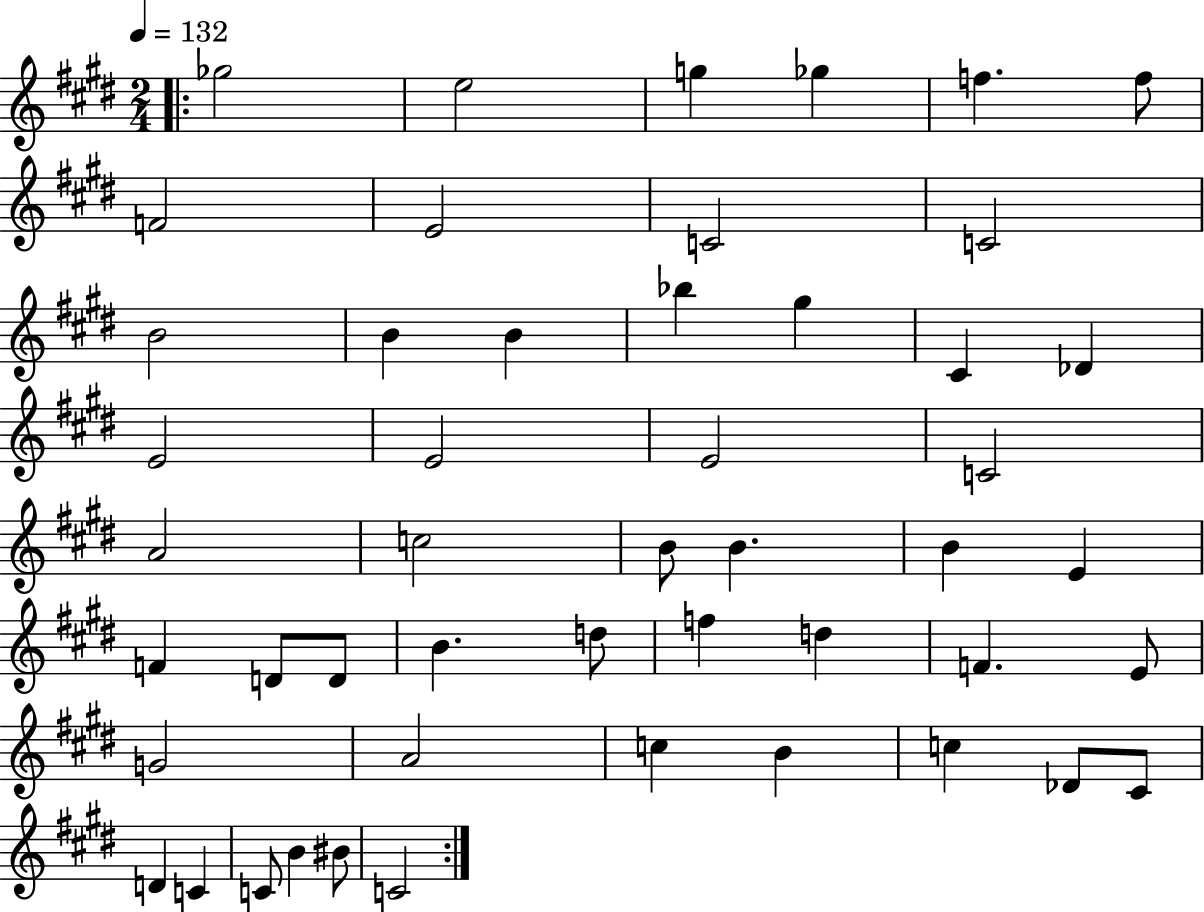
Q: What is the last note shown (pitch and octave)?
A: C4